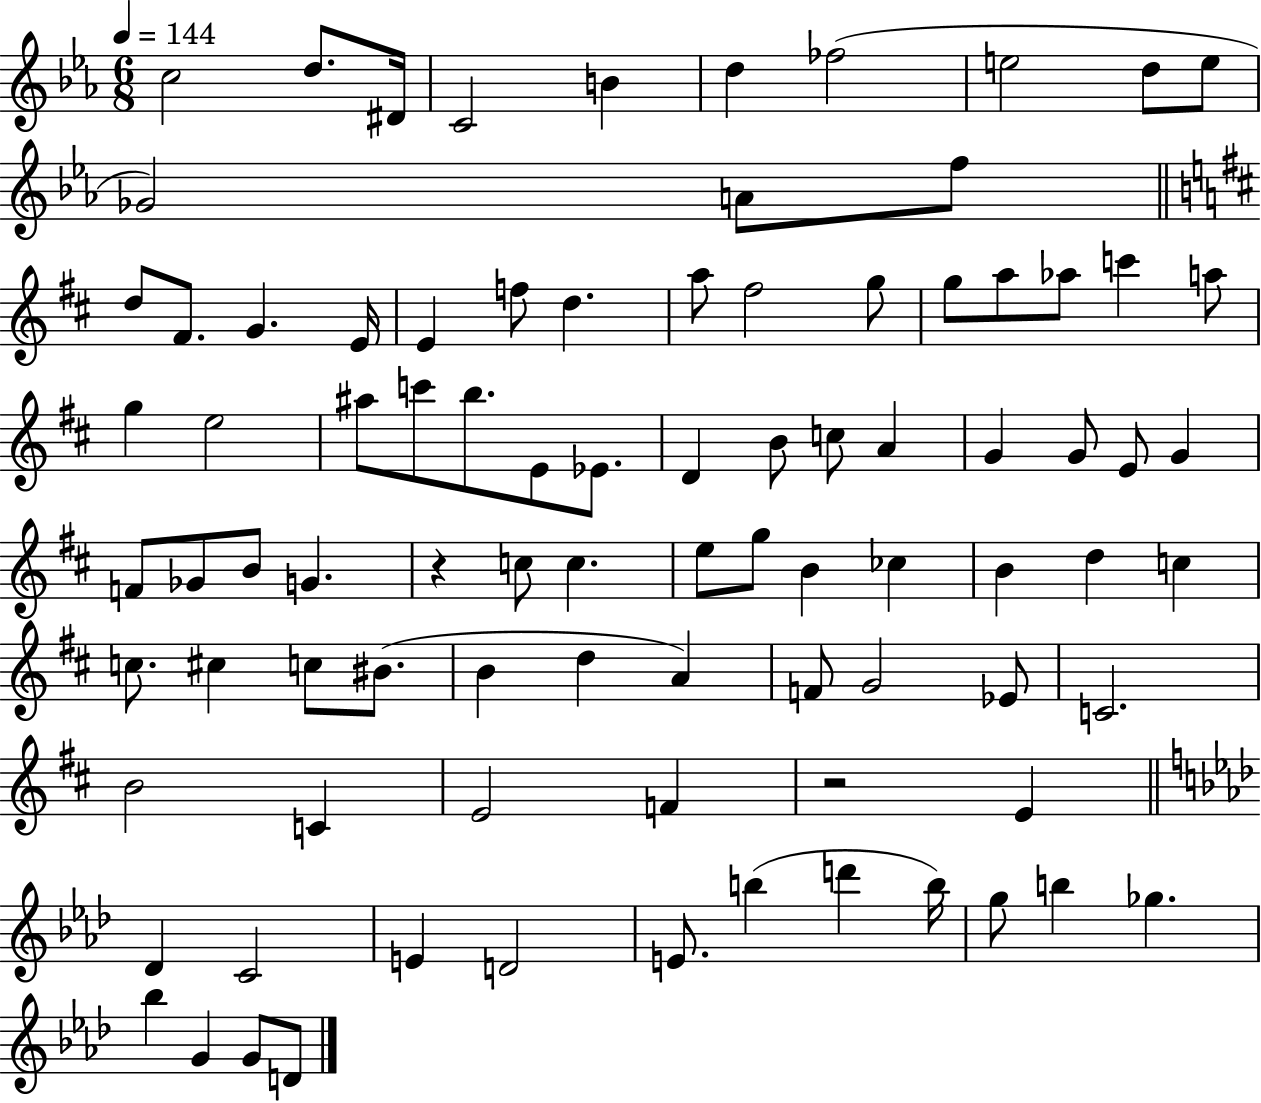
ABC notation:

X:1
T:
M:6/8
L:1/8
Q:1/4=144
K:Eb
c4 d3/2 ^D/2 | C4 =B2 | d2 (_f4 | =e4 d =e |
_G4) =A f ||
K:D
d F3/2 G3 E/2 | E2 =f d3 | a f4 g | g a _a =c'2 =a |
g2 e4 | ^a =c' b3/2 E _E3/2 | D2 B =c A2 | G2 G E G2 |
=F _G B =G3 | z2 =c =c3 | e g B2 _c2 | B2 d2 =c2 |
=c3/2 ^c2 =c (^B3/2 | B2 d2 A2) | =F G4 _E | =C6 |
B4 =C2 | E4 =F2 | z4 E2 ||
K:Ab
D2 C4 | =E2 =D4 | =E3/2 (=b2 =d'2 =b/2) | g =b2 _g3 |
b2 G2 G =D |]